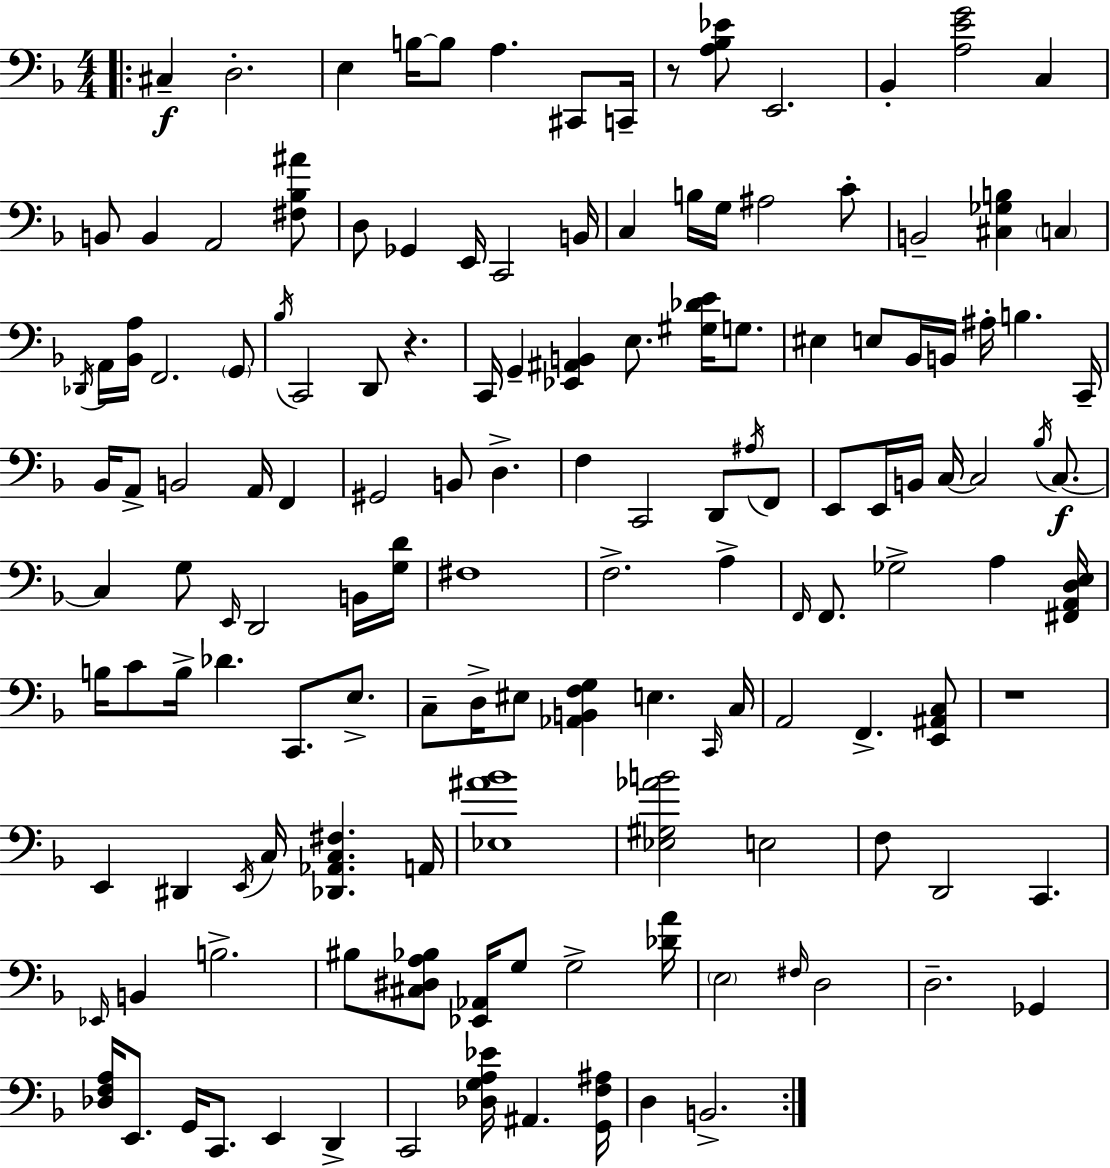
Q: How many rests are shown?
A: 3